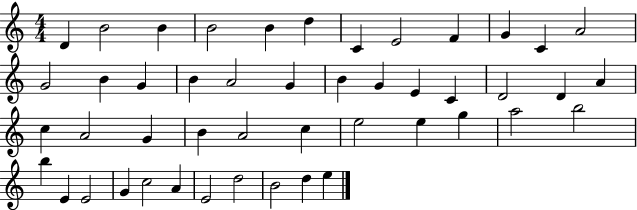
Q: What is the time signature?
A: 4/4